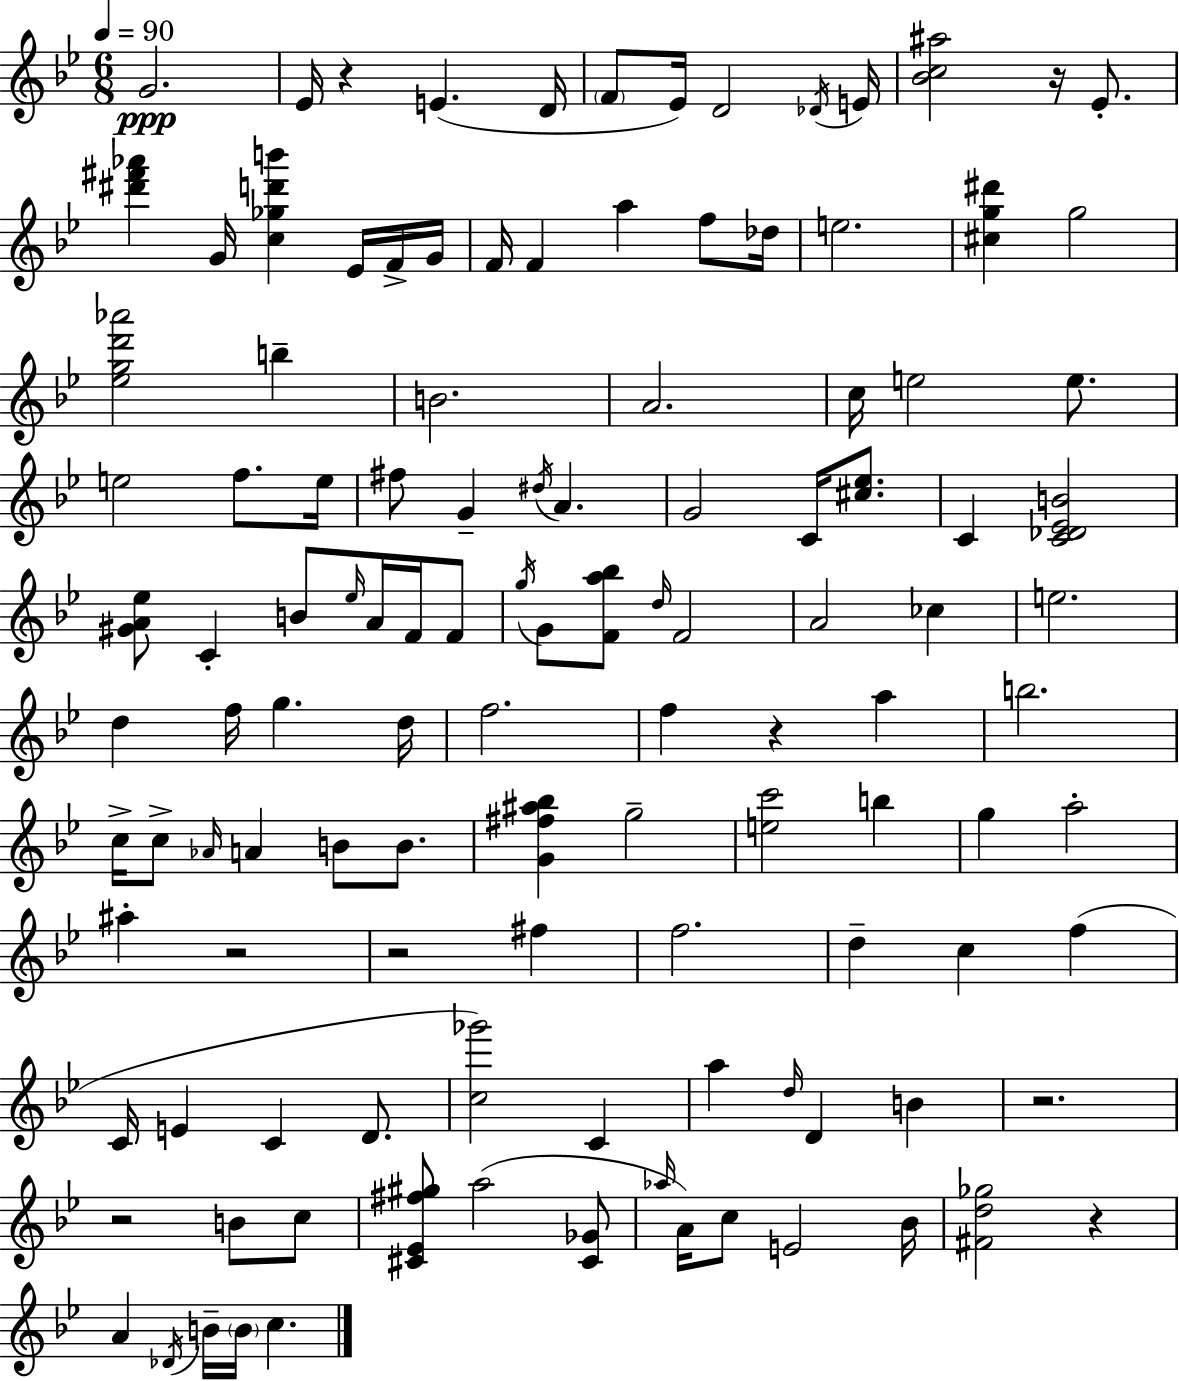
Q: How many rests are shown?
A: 8